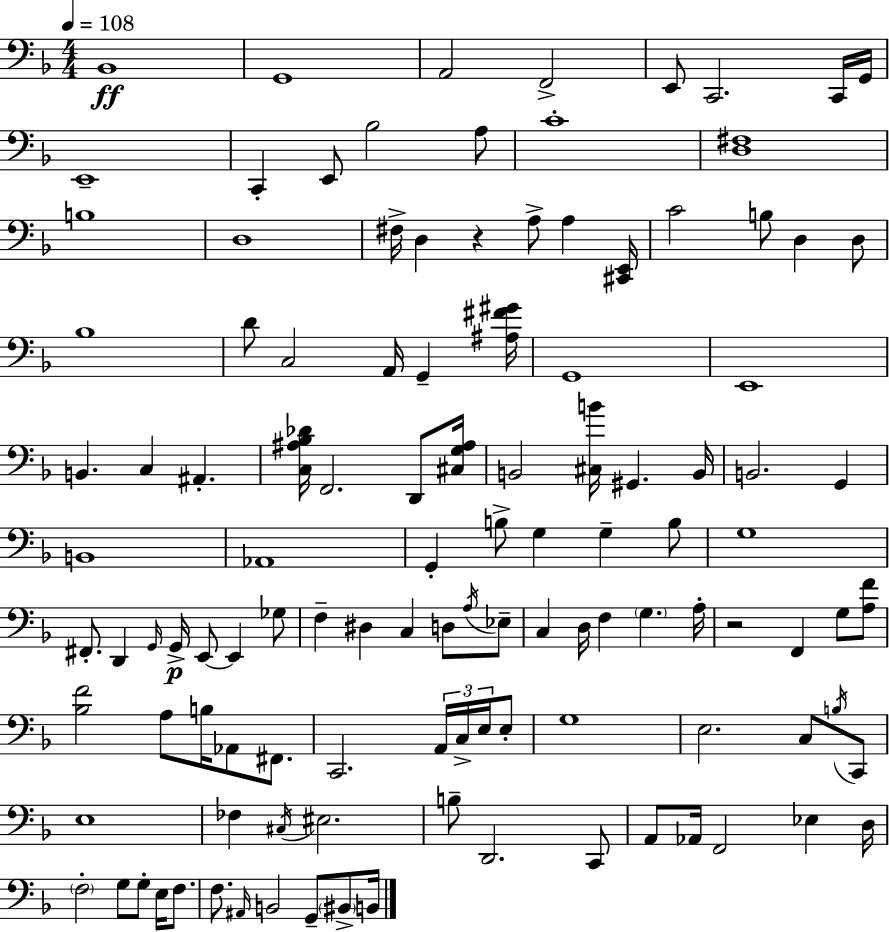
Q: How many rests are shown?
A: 2